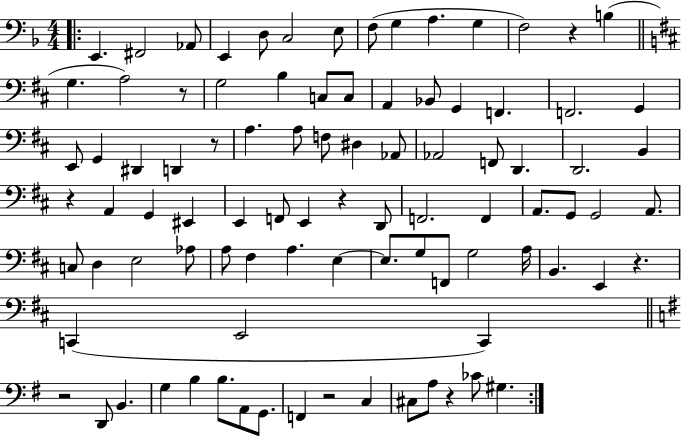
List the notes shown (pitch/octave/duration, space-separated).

E2/q. F#2/h Ab2/e E2/q D3/e C3/h E3/e F3/e G3/q A3/q. G3/q F3/h R/q B3/q G3/q. A3/h R/e G3/h B3/q C3/e C3/e A2/q Bb2/e G2/q F2/q. F2/h. G2/q E2/e G2/q D#2/q D2/q R/e A3/q. A3/e F3/e D#3/q Ab2/e Ab2/h F2/e D2/q. D2/h. B2/q R/q A2/q G2/q E#2/q E2/q F2/e E2/q R/q D2/e F2/h. F2/q A2/e. G2/e G2/h A2/e. C3/e D3/q E3/h Ab3/e A3/e F#3/q A3/q. E3/q E3/e. G3/e F2/e G3/h A3/s B2/q. E2/q R/q. C2/q E2/h C2/q R/h D2/e B2/q. G3/q B3/q B3/e. A2/e G2/e. F2/q R/h C3/q C#3/e A3/e R/q Cb4/e G#3/q.